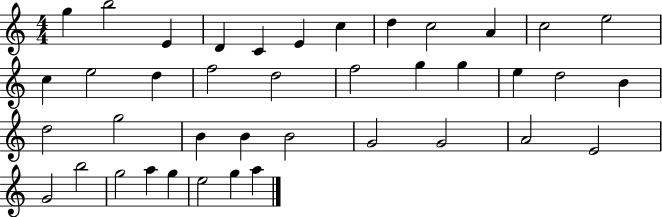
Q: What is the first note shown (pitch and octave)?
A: G5